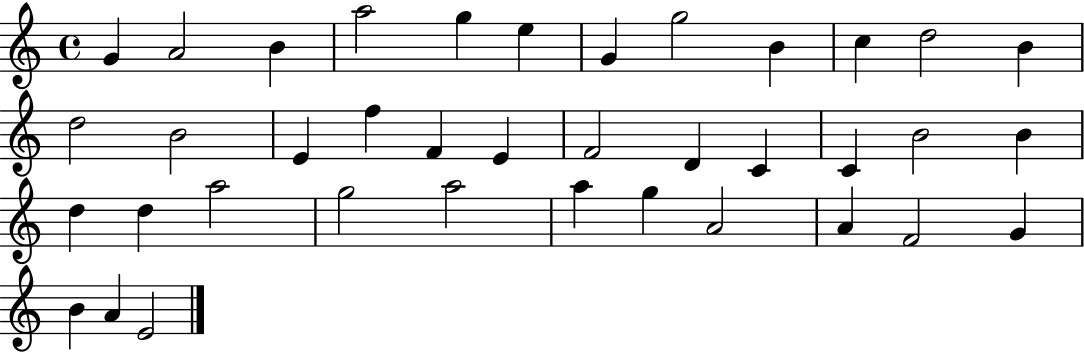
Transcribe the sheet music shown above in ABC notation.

X:1
T:
M:C
L:1/8
K:C
G2 A4 B2 | a4 g2 e2 | G2 g4 B2 | c2 d4 B2 |
d4 B4 | E2 f2 F2 E2 | F4 D2 C2 | C2 B4 B2 |
d2 d2 a4 | g4 a4 | a2 g2 A4 | A2 F4 G2 |
B2 A2 E4 |]